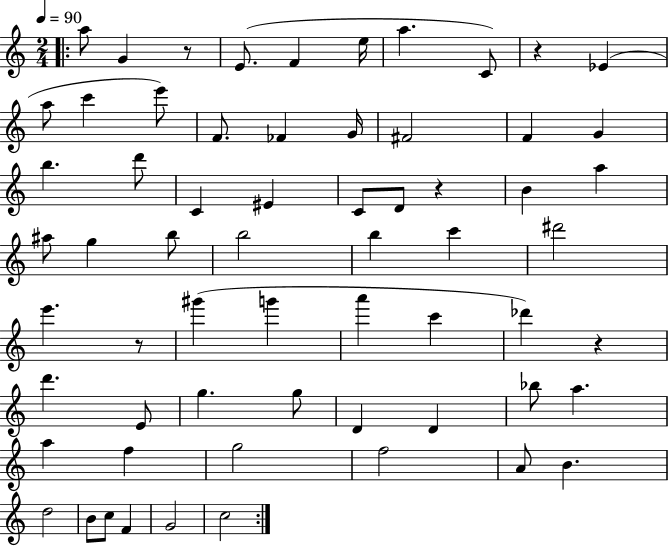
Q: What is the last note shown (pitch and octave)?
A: C5